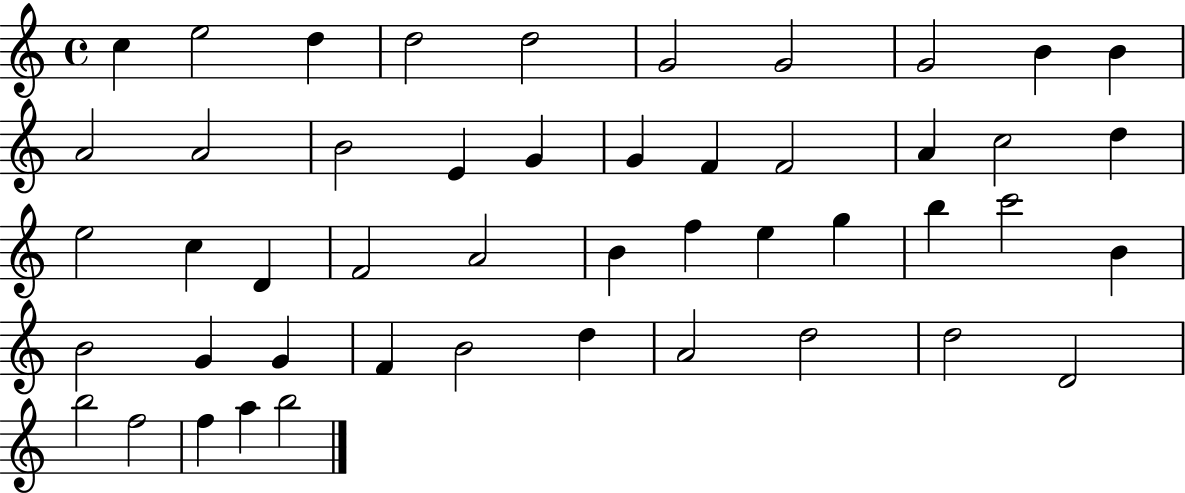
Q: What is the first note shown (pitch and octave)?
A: C5